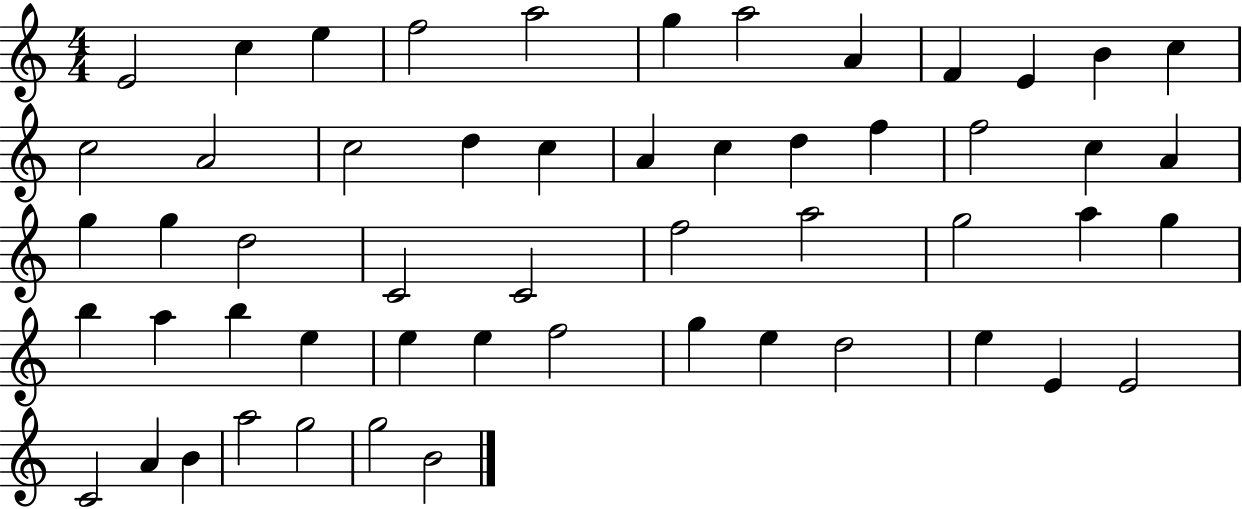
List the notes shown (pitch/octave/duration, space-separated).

E4/h C5/q E5/q F5/h A5/h G5/q A5/h A4/q F4/q E4/q B4/q C5/q C5/h A4/h C5/h D5/q C5/q A4/q C5/q D5/q F5/q F5/h C5/q A4/q G5/q G5/q D5/h C4/h C4/h F5/h A5/h G5/h A5/q G5/q B5/q A5/q B5/q E5/q E5/q E5/q F5/h G5/q E5/q D5/h E5/q E4/q E4/h C4/h A4/q B4/q A5/h G5/h G5/h B4/h